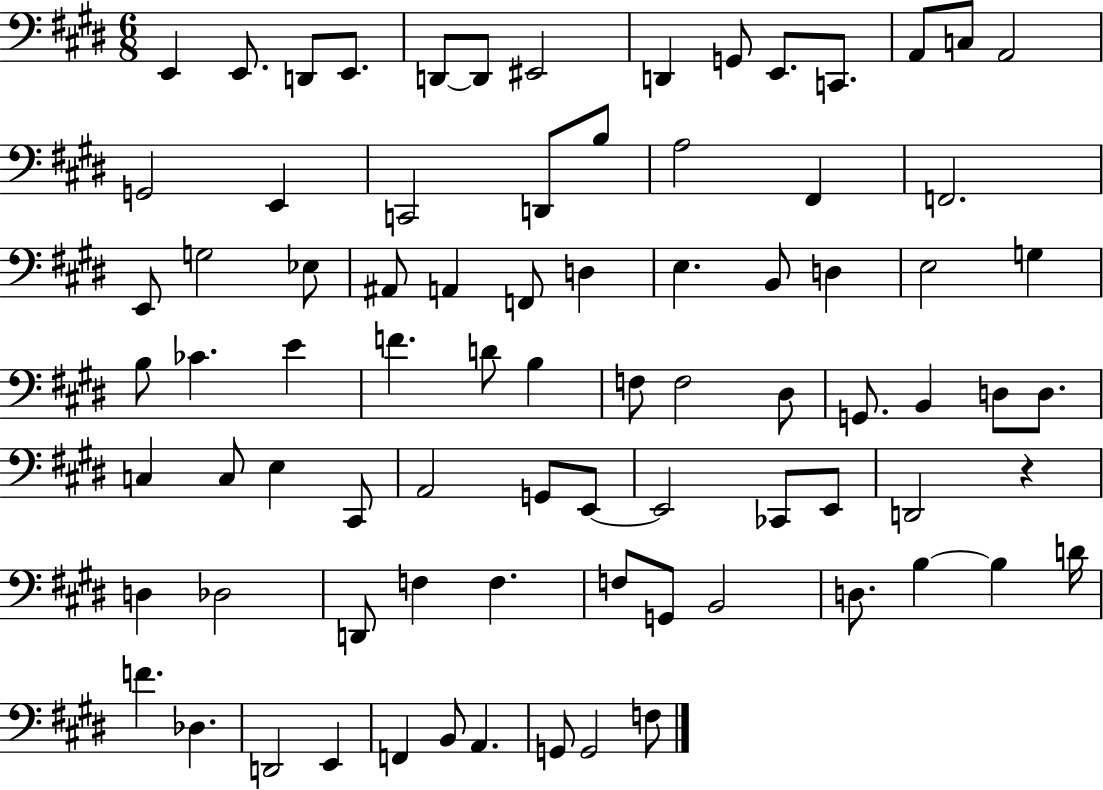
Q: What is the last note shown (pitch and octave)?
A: F3